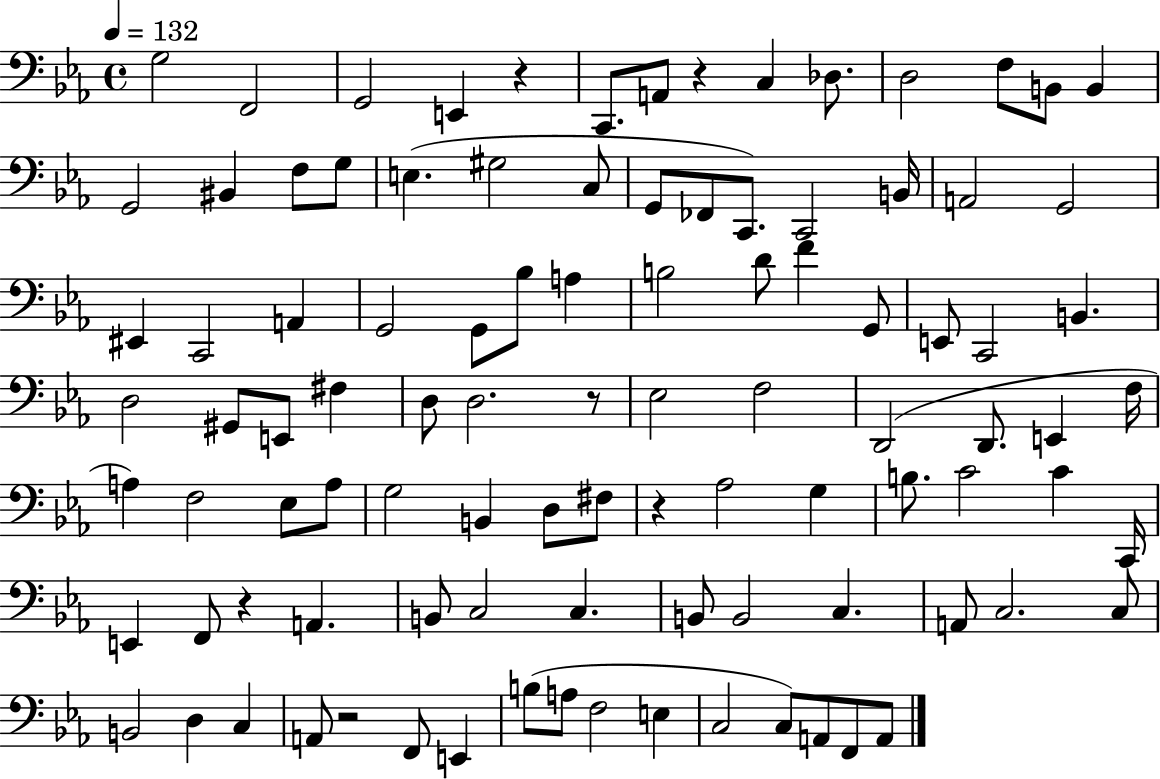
{
  \clef bass
  \time 4/4
  \defaultTimeSignature
  \key ees \major
  \tempo 4 = 132
  g2 f,2 | g,2 e,4 r4 | c,8. a,8 r4 c4 des8. | d2 f8 b,8 b,4 | \break g,2 bis,4 f8 g8 | e4.( gis2 c8 | g,8 fes,8 c,8.) c,2 b,16 | a,2 g,2 | \break eis,4 c,2 a,4 | g,2 g,8 bes8 a4 | b2 d'8 f'4 g,8 | e,8 c,2 b,4. | \break d2 gis,8 e,8 fis4 | d8 d2. r8 | ees2 f2 | d,2( d,8. e,4 f16 | \break a4) f2 ees8 a8 | g2 b,4 d8 fis8 | r4 aes2 g4 | b8. c'2 c'4 c,16 | \break e,4 f,8 r4 a,4. | b,8 c2 c4. | b,8 b,2 c4. | a,8 c2. c8 | \break b,2 d4 c4 | a,8 r2 f,8 e,4 | b8( a8 f2 e4 | c2 c8) a,8 f,8 a,8 | \break \bar "|."
}